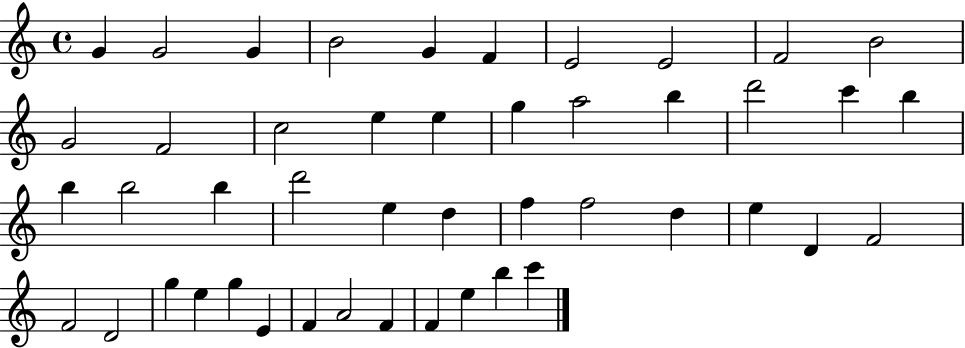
G4/q G4/h G4/q B4/h G4/q F4/q E4/h E4/h F4/h B4/h G4/h F4/h C5/h E5/q E5/q G5/q A5/h B5/q D6/h C6/q B5/q B5/q B5/h B5/q D6/h E5/q D5/q F5/q F5/h D5/q E5/q D4/q F4/h F4/h D4/h G5/q E5/q G5/q E4/q F4/q A4/h F4/q F4/q E5/q B5/q C6/q